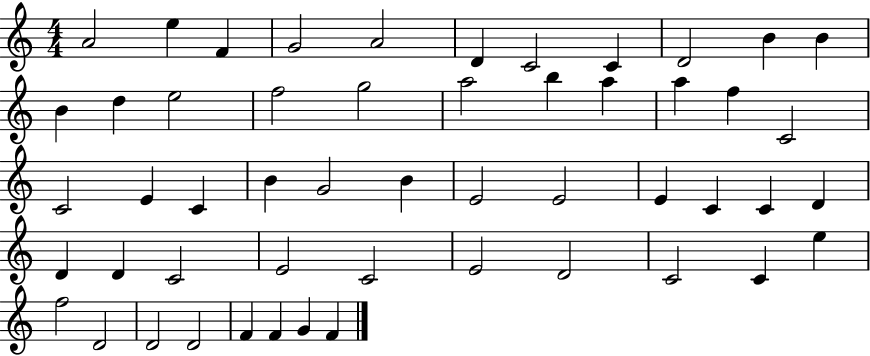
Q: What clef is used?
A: treble